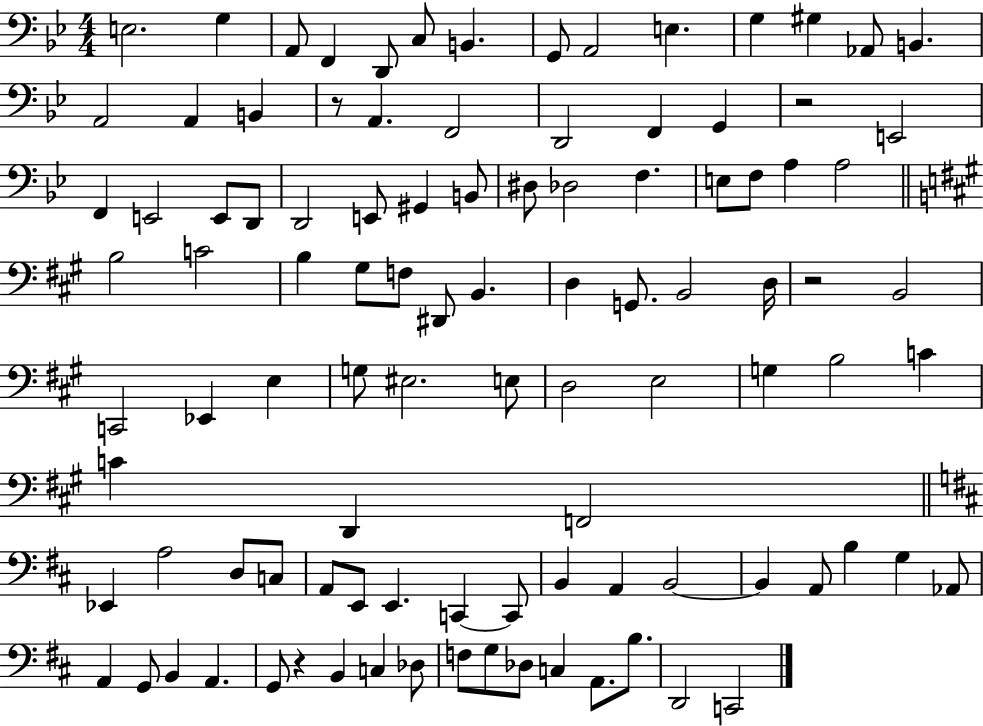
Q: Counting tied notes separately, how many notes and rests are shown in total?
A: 101